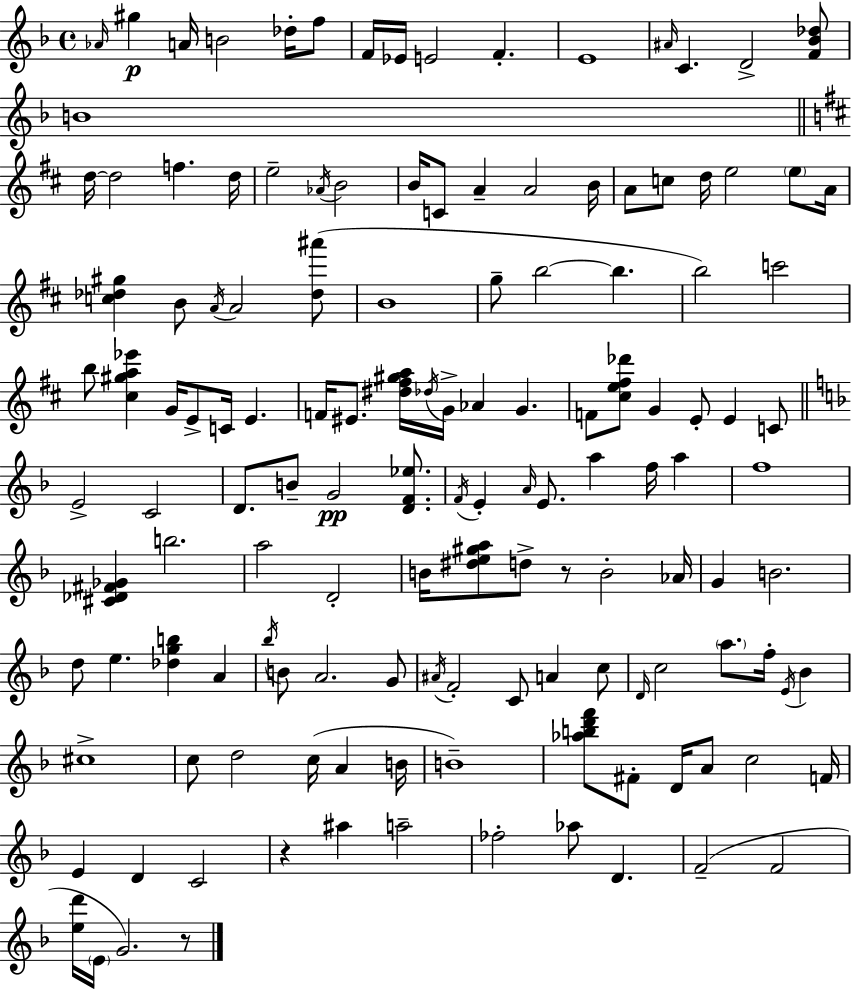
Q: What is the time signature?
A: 4/4